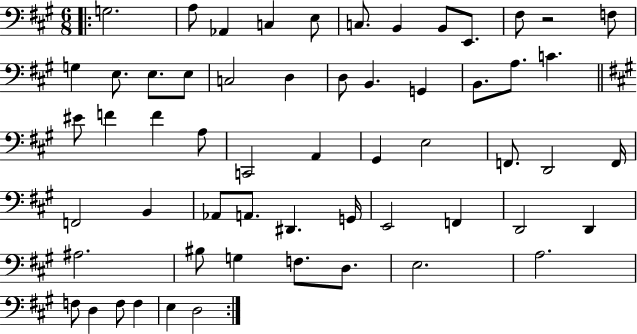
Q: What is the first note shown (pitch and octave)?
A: G3